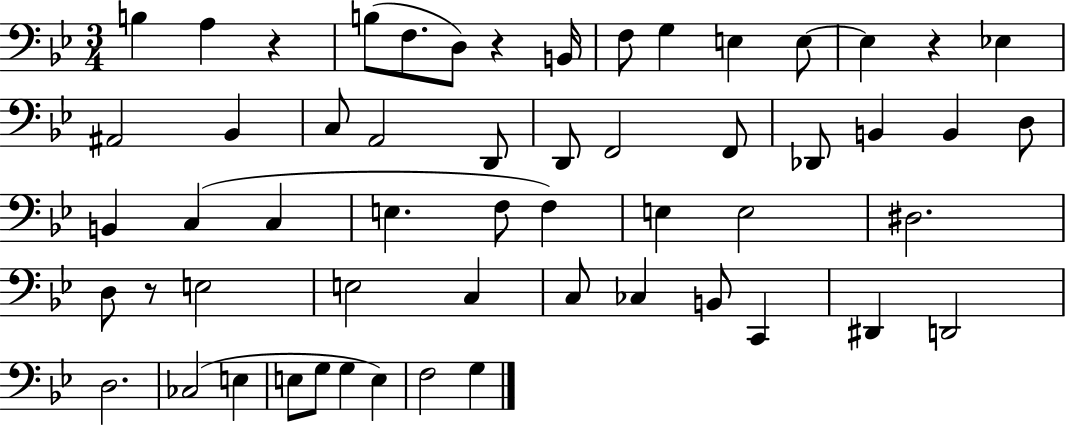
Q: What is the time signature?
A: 3/4